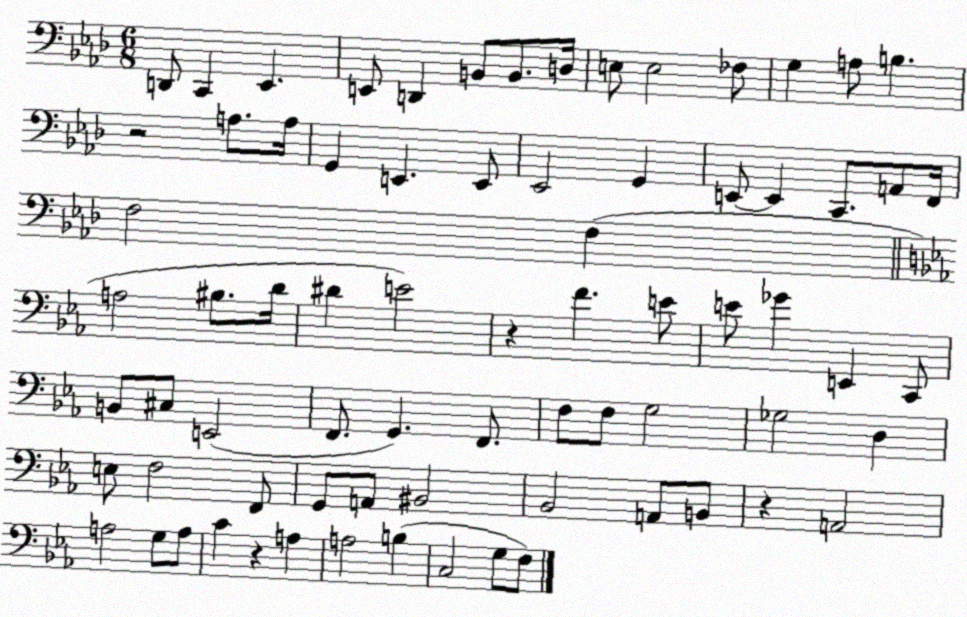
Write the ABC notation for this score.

X:1
T:
M:6/8
L:1/8
K:Ab clef=bass
=D,, C,,2 E,,3 | =E,, =D,,2 =B,, =B,,3/2 =D,/2 | =E, =E,4 _F, | G,2 =A, =B,3 |
z4 =A,3/2 =A,/2 | G,,2 =E,,3 =E,, | E,,4 G,,2 | =E,,- =E,,2 C,,3/2 =A,, F,,/2 |
F,4 (F,2 ||
K:Eb clef=bass
=A,4 ^B,3/2 D/2 | ^D2 =E4) | z2 F3 =E | =E _G2 =E,,2 C,, |
=B,, ^C, (=E,,4 | F,,3/2 G,,3) F,,3/2 | F, F, G,4 | _G,4 D,2 |
=E, F,4 F,, | G,, =A,, ^B,,4 | B,,4 =A,, =B,, | z2 =A,,4 |
=A,4 G, =A, | C2 z2 =A,2 | =A,4 (=B,2 | C,4 G, F,) |]